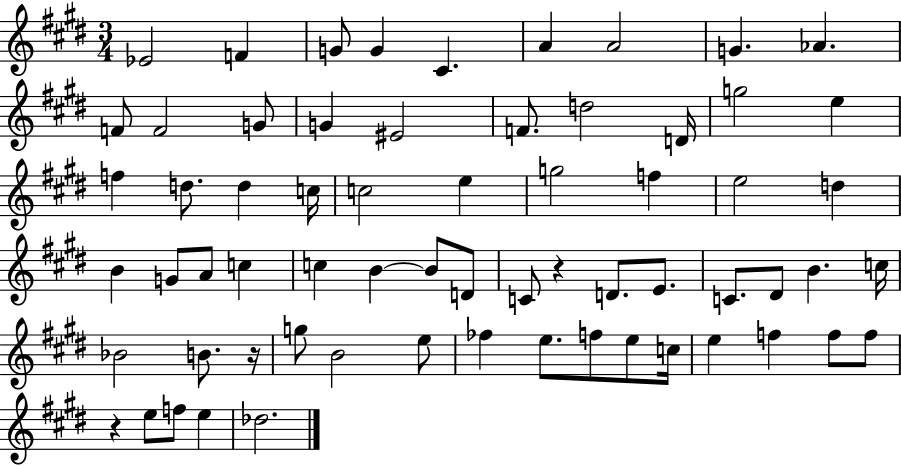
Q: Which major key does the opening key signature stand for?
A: E major